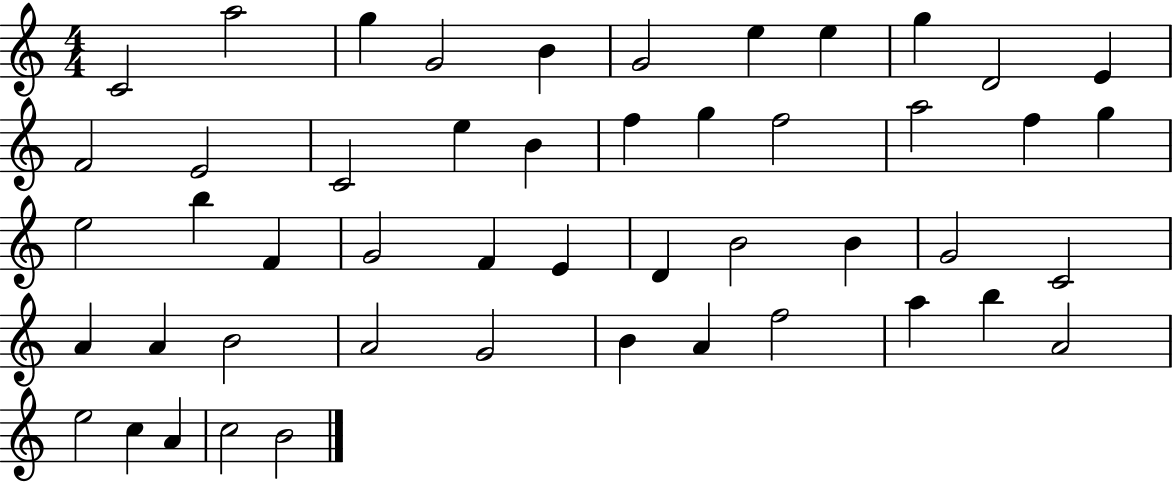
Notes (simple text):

C4/h A5/h G5/q G4/h B4/q G4/h E5/q E5/q G5/q D4/h E4/q F4/h E4/h C4/h E5/q B4/q F5/q G5/q F5/h A5/h F5/q G5/q E5/h B5/q F4/q G4/h F4/q E4/q D4/q B4/h B4/q G4/h C4/h A4/q A4/q B4/h A4/h G4/h B4/q A4/q F5/h A5/q B5/q A4/h E5/h C5/q A4/q C5/h B4/h